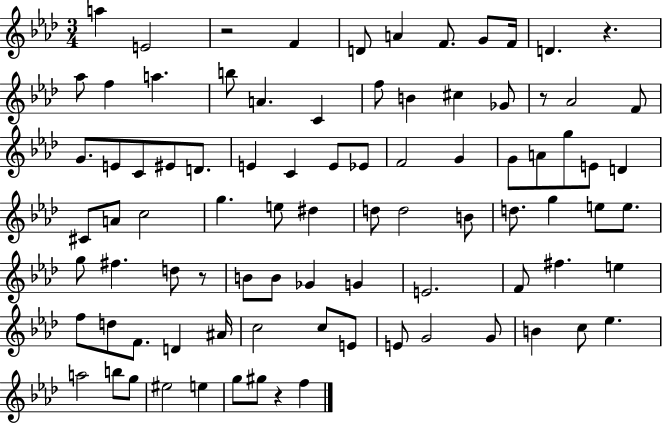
A5/q E4/h R/h F4/q D4/e A4/q F4/e. G4/e F4/s D4/q. R/q. Ab5/e F5/q A5/q. B5/e A4/q. C4/q F5/e B4/q C#5/q Gb4/e R/e Ab4/h F4/e G4/e. E4/e C4/e E#4/e D4/e. E4/q C4/q E4/e Eb4/e F4/h G4/q G4/e A4/e G5/e E4/e D4/q C#4/e A4/e C5/h G5/q. E5/e D#5/q D5/e D5/h B4/e D5/e. G5/q E5/e E5/e. G5/e F#5/q. D5/e R/e B4/e B4/e Gb4/q G4/q E4/h. F4/e F#5/q. E5/q F5/e D5/e F4/e. D4/q A#4/s C5/h C5/e E4/e E4/e G4/h G4/e B4/q C5/e Eb5/q. A5/h B5/e G5/e E#5/h E5/q G5/e G#5/e R/q F5/q